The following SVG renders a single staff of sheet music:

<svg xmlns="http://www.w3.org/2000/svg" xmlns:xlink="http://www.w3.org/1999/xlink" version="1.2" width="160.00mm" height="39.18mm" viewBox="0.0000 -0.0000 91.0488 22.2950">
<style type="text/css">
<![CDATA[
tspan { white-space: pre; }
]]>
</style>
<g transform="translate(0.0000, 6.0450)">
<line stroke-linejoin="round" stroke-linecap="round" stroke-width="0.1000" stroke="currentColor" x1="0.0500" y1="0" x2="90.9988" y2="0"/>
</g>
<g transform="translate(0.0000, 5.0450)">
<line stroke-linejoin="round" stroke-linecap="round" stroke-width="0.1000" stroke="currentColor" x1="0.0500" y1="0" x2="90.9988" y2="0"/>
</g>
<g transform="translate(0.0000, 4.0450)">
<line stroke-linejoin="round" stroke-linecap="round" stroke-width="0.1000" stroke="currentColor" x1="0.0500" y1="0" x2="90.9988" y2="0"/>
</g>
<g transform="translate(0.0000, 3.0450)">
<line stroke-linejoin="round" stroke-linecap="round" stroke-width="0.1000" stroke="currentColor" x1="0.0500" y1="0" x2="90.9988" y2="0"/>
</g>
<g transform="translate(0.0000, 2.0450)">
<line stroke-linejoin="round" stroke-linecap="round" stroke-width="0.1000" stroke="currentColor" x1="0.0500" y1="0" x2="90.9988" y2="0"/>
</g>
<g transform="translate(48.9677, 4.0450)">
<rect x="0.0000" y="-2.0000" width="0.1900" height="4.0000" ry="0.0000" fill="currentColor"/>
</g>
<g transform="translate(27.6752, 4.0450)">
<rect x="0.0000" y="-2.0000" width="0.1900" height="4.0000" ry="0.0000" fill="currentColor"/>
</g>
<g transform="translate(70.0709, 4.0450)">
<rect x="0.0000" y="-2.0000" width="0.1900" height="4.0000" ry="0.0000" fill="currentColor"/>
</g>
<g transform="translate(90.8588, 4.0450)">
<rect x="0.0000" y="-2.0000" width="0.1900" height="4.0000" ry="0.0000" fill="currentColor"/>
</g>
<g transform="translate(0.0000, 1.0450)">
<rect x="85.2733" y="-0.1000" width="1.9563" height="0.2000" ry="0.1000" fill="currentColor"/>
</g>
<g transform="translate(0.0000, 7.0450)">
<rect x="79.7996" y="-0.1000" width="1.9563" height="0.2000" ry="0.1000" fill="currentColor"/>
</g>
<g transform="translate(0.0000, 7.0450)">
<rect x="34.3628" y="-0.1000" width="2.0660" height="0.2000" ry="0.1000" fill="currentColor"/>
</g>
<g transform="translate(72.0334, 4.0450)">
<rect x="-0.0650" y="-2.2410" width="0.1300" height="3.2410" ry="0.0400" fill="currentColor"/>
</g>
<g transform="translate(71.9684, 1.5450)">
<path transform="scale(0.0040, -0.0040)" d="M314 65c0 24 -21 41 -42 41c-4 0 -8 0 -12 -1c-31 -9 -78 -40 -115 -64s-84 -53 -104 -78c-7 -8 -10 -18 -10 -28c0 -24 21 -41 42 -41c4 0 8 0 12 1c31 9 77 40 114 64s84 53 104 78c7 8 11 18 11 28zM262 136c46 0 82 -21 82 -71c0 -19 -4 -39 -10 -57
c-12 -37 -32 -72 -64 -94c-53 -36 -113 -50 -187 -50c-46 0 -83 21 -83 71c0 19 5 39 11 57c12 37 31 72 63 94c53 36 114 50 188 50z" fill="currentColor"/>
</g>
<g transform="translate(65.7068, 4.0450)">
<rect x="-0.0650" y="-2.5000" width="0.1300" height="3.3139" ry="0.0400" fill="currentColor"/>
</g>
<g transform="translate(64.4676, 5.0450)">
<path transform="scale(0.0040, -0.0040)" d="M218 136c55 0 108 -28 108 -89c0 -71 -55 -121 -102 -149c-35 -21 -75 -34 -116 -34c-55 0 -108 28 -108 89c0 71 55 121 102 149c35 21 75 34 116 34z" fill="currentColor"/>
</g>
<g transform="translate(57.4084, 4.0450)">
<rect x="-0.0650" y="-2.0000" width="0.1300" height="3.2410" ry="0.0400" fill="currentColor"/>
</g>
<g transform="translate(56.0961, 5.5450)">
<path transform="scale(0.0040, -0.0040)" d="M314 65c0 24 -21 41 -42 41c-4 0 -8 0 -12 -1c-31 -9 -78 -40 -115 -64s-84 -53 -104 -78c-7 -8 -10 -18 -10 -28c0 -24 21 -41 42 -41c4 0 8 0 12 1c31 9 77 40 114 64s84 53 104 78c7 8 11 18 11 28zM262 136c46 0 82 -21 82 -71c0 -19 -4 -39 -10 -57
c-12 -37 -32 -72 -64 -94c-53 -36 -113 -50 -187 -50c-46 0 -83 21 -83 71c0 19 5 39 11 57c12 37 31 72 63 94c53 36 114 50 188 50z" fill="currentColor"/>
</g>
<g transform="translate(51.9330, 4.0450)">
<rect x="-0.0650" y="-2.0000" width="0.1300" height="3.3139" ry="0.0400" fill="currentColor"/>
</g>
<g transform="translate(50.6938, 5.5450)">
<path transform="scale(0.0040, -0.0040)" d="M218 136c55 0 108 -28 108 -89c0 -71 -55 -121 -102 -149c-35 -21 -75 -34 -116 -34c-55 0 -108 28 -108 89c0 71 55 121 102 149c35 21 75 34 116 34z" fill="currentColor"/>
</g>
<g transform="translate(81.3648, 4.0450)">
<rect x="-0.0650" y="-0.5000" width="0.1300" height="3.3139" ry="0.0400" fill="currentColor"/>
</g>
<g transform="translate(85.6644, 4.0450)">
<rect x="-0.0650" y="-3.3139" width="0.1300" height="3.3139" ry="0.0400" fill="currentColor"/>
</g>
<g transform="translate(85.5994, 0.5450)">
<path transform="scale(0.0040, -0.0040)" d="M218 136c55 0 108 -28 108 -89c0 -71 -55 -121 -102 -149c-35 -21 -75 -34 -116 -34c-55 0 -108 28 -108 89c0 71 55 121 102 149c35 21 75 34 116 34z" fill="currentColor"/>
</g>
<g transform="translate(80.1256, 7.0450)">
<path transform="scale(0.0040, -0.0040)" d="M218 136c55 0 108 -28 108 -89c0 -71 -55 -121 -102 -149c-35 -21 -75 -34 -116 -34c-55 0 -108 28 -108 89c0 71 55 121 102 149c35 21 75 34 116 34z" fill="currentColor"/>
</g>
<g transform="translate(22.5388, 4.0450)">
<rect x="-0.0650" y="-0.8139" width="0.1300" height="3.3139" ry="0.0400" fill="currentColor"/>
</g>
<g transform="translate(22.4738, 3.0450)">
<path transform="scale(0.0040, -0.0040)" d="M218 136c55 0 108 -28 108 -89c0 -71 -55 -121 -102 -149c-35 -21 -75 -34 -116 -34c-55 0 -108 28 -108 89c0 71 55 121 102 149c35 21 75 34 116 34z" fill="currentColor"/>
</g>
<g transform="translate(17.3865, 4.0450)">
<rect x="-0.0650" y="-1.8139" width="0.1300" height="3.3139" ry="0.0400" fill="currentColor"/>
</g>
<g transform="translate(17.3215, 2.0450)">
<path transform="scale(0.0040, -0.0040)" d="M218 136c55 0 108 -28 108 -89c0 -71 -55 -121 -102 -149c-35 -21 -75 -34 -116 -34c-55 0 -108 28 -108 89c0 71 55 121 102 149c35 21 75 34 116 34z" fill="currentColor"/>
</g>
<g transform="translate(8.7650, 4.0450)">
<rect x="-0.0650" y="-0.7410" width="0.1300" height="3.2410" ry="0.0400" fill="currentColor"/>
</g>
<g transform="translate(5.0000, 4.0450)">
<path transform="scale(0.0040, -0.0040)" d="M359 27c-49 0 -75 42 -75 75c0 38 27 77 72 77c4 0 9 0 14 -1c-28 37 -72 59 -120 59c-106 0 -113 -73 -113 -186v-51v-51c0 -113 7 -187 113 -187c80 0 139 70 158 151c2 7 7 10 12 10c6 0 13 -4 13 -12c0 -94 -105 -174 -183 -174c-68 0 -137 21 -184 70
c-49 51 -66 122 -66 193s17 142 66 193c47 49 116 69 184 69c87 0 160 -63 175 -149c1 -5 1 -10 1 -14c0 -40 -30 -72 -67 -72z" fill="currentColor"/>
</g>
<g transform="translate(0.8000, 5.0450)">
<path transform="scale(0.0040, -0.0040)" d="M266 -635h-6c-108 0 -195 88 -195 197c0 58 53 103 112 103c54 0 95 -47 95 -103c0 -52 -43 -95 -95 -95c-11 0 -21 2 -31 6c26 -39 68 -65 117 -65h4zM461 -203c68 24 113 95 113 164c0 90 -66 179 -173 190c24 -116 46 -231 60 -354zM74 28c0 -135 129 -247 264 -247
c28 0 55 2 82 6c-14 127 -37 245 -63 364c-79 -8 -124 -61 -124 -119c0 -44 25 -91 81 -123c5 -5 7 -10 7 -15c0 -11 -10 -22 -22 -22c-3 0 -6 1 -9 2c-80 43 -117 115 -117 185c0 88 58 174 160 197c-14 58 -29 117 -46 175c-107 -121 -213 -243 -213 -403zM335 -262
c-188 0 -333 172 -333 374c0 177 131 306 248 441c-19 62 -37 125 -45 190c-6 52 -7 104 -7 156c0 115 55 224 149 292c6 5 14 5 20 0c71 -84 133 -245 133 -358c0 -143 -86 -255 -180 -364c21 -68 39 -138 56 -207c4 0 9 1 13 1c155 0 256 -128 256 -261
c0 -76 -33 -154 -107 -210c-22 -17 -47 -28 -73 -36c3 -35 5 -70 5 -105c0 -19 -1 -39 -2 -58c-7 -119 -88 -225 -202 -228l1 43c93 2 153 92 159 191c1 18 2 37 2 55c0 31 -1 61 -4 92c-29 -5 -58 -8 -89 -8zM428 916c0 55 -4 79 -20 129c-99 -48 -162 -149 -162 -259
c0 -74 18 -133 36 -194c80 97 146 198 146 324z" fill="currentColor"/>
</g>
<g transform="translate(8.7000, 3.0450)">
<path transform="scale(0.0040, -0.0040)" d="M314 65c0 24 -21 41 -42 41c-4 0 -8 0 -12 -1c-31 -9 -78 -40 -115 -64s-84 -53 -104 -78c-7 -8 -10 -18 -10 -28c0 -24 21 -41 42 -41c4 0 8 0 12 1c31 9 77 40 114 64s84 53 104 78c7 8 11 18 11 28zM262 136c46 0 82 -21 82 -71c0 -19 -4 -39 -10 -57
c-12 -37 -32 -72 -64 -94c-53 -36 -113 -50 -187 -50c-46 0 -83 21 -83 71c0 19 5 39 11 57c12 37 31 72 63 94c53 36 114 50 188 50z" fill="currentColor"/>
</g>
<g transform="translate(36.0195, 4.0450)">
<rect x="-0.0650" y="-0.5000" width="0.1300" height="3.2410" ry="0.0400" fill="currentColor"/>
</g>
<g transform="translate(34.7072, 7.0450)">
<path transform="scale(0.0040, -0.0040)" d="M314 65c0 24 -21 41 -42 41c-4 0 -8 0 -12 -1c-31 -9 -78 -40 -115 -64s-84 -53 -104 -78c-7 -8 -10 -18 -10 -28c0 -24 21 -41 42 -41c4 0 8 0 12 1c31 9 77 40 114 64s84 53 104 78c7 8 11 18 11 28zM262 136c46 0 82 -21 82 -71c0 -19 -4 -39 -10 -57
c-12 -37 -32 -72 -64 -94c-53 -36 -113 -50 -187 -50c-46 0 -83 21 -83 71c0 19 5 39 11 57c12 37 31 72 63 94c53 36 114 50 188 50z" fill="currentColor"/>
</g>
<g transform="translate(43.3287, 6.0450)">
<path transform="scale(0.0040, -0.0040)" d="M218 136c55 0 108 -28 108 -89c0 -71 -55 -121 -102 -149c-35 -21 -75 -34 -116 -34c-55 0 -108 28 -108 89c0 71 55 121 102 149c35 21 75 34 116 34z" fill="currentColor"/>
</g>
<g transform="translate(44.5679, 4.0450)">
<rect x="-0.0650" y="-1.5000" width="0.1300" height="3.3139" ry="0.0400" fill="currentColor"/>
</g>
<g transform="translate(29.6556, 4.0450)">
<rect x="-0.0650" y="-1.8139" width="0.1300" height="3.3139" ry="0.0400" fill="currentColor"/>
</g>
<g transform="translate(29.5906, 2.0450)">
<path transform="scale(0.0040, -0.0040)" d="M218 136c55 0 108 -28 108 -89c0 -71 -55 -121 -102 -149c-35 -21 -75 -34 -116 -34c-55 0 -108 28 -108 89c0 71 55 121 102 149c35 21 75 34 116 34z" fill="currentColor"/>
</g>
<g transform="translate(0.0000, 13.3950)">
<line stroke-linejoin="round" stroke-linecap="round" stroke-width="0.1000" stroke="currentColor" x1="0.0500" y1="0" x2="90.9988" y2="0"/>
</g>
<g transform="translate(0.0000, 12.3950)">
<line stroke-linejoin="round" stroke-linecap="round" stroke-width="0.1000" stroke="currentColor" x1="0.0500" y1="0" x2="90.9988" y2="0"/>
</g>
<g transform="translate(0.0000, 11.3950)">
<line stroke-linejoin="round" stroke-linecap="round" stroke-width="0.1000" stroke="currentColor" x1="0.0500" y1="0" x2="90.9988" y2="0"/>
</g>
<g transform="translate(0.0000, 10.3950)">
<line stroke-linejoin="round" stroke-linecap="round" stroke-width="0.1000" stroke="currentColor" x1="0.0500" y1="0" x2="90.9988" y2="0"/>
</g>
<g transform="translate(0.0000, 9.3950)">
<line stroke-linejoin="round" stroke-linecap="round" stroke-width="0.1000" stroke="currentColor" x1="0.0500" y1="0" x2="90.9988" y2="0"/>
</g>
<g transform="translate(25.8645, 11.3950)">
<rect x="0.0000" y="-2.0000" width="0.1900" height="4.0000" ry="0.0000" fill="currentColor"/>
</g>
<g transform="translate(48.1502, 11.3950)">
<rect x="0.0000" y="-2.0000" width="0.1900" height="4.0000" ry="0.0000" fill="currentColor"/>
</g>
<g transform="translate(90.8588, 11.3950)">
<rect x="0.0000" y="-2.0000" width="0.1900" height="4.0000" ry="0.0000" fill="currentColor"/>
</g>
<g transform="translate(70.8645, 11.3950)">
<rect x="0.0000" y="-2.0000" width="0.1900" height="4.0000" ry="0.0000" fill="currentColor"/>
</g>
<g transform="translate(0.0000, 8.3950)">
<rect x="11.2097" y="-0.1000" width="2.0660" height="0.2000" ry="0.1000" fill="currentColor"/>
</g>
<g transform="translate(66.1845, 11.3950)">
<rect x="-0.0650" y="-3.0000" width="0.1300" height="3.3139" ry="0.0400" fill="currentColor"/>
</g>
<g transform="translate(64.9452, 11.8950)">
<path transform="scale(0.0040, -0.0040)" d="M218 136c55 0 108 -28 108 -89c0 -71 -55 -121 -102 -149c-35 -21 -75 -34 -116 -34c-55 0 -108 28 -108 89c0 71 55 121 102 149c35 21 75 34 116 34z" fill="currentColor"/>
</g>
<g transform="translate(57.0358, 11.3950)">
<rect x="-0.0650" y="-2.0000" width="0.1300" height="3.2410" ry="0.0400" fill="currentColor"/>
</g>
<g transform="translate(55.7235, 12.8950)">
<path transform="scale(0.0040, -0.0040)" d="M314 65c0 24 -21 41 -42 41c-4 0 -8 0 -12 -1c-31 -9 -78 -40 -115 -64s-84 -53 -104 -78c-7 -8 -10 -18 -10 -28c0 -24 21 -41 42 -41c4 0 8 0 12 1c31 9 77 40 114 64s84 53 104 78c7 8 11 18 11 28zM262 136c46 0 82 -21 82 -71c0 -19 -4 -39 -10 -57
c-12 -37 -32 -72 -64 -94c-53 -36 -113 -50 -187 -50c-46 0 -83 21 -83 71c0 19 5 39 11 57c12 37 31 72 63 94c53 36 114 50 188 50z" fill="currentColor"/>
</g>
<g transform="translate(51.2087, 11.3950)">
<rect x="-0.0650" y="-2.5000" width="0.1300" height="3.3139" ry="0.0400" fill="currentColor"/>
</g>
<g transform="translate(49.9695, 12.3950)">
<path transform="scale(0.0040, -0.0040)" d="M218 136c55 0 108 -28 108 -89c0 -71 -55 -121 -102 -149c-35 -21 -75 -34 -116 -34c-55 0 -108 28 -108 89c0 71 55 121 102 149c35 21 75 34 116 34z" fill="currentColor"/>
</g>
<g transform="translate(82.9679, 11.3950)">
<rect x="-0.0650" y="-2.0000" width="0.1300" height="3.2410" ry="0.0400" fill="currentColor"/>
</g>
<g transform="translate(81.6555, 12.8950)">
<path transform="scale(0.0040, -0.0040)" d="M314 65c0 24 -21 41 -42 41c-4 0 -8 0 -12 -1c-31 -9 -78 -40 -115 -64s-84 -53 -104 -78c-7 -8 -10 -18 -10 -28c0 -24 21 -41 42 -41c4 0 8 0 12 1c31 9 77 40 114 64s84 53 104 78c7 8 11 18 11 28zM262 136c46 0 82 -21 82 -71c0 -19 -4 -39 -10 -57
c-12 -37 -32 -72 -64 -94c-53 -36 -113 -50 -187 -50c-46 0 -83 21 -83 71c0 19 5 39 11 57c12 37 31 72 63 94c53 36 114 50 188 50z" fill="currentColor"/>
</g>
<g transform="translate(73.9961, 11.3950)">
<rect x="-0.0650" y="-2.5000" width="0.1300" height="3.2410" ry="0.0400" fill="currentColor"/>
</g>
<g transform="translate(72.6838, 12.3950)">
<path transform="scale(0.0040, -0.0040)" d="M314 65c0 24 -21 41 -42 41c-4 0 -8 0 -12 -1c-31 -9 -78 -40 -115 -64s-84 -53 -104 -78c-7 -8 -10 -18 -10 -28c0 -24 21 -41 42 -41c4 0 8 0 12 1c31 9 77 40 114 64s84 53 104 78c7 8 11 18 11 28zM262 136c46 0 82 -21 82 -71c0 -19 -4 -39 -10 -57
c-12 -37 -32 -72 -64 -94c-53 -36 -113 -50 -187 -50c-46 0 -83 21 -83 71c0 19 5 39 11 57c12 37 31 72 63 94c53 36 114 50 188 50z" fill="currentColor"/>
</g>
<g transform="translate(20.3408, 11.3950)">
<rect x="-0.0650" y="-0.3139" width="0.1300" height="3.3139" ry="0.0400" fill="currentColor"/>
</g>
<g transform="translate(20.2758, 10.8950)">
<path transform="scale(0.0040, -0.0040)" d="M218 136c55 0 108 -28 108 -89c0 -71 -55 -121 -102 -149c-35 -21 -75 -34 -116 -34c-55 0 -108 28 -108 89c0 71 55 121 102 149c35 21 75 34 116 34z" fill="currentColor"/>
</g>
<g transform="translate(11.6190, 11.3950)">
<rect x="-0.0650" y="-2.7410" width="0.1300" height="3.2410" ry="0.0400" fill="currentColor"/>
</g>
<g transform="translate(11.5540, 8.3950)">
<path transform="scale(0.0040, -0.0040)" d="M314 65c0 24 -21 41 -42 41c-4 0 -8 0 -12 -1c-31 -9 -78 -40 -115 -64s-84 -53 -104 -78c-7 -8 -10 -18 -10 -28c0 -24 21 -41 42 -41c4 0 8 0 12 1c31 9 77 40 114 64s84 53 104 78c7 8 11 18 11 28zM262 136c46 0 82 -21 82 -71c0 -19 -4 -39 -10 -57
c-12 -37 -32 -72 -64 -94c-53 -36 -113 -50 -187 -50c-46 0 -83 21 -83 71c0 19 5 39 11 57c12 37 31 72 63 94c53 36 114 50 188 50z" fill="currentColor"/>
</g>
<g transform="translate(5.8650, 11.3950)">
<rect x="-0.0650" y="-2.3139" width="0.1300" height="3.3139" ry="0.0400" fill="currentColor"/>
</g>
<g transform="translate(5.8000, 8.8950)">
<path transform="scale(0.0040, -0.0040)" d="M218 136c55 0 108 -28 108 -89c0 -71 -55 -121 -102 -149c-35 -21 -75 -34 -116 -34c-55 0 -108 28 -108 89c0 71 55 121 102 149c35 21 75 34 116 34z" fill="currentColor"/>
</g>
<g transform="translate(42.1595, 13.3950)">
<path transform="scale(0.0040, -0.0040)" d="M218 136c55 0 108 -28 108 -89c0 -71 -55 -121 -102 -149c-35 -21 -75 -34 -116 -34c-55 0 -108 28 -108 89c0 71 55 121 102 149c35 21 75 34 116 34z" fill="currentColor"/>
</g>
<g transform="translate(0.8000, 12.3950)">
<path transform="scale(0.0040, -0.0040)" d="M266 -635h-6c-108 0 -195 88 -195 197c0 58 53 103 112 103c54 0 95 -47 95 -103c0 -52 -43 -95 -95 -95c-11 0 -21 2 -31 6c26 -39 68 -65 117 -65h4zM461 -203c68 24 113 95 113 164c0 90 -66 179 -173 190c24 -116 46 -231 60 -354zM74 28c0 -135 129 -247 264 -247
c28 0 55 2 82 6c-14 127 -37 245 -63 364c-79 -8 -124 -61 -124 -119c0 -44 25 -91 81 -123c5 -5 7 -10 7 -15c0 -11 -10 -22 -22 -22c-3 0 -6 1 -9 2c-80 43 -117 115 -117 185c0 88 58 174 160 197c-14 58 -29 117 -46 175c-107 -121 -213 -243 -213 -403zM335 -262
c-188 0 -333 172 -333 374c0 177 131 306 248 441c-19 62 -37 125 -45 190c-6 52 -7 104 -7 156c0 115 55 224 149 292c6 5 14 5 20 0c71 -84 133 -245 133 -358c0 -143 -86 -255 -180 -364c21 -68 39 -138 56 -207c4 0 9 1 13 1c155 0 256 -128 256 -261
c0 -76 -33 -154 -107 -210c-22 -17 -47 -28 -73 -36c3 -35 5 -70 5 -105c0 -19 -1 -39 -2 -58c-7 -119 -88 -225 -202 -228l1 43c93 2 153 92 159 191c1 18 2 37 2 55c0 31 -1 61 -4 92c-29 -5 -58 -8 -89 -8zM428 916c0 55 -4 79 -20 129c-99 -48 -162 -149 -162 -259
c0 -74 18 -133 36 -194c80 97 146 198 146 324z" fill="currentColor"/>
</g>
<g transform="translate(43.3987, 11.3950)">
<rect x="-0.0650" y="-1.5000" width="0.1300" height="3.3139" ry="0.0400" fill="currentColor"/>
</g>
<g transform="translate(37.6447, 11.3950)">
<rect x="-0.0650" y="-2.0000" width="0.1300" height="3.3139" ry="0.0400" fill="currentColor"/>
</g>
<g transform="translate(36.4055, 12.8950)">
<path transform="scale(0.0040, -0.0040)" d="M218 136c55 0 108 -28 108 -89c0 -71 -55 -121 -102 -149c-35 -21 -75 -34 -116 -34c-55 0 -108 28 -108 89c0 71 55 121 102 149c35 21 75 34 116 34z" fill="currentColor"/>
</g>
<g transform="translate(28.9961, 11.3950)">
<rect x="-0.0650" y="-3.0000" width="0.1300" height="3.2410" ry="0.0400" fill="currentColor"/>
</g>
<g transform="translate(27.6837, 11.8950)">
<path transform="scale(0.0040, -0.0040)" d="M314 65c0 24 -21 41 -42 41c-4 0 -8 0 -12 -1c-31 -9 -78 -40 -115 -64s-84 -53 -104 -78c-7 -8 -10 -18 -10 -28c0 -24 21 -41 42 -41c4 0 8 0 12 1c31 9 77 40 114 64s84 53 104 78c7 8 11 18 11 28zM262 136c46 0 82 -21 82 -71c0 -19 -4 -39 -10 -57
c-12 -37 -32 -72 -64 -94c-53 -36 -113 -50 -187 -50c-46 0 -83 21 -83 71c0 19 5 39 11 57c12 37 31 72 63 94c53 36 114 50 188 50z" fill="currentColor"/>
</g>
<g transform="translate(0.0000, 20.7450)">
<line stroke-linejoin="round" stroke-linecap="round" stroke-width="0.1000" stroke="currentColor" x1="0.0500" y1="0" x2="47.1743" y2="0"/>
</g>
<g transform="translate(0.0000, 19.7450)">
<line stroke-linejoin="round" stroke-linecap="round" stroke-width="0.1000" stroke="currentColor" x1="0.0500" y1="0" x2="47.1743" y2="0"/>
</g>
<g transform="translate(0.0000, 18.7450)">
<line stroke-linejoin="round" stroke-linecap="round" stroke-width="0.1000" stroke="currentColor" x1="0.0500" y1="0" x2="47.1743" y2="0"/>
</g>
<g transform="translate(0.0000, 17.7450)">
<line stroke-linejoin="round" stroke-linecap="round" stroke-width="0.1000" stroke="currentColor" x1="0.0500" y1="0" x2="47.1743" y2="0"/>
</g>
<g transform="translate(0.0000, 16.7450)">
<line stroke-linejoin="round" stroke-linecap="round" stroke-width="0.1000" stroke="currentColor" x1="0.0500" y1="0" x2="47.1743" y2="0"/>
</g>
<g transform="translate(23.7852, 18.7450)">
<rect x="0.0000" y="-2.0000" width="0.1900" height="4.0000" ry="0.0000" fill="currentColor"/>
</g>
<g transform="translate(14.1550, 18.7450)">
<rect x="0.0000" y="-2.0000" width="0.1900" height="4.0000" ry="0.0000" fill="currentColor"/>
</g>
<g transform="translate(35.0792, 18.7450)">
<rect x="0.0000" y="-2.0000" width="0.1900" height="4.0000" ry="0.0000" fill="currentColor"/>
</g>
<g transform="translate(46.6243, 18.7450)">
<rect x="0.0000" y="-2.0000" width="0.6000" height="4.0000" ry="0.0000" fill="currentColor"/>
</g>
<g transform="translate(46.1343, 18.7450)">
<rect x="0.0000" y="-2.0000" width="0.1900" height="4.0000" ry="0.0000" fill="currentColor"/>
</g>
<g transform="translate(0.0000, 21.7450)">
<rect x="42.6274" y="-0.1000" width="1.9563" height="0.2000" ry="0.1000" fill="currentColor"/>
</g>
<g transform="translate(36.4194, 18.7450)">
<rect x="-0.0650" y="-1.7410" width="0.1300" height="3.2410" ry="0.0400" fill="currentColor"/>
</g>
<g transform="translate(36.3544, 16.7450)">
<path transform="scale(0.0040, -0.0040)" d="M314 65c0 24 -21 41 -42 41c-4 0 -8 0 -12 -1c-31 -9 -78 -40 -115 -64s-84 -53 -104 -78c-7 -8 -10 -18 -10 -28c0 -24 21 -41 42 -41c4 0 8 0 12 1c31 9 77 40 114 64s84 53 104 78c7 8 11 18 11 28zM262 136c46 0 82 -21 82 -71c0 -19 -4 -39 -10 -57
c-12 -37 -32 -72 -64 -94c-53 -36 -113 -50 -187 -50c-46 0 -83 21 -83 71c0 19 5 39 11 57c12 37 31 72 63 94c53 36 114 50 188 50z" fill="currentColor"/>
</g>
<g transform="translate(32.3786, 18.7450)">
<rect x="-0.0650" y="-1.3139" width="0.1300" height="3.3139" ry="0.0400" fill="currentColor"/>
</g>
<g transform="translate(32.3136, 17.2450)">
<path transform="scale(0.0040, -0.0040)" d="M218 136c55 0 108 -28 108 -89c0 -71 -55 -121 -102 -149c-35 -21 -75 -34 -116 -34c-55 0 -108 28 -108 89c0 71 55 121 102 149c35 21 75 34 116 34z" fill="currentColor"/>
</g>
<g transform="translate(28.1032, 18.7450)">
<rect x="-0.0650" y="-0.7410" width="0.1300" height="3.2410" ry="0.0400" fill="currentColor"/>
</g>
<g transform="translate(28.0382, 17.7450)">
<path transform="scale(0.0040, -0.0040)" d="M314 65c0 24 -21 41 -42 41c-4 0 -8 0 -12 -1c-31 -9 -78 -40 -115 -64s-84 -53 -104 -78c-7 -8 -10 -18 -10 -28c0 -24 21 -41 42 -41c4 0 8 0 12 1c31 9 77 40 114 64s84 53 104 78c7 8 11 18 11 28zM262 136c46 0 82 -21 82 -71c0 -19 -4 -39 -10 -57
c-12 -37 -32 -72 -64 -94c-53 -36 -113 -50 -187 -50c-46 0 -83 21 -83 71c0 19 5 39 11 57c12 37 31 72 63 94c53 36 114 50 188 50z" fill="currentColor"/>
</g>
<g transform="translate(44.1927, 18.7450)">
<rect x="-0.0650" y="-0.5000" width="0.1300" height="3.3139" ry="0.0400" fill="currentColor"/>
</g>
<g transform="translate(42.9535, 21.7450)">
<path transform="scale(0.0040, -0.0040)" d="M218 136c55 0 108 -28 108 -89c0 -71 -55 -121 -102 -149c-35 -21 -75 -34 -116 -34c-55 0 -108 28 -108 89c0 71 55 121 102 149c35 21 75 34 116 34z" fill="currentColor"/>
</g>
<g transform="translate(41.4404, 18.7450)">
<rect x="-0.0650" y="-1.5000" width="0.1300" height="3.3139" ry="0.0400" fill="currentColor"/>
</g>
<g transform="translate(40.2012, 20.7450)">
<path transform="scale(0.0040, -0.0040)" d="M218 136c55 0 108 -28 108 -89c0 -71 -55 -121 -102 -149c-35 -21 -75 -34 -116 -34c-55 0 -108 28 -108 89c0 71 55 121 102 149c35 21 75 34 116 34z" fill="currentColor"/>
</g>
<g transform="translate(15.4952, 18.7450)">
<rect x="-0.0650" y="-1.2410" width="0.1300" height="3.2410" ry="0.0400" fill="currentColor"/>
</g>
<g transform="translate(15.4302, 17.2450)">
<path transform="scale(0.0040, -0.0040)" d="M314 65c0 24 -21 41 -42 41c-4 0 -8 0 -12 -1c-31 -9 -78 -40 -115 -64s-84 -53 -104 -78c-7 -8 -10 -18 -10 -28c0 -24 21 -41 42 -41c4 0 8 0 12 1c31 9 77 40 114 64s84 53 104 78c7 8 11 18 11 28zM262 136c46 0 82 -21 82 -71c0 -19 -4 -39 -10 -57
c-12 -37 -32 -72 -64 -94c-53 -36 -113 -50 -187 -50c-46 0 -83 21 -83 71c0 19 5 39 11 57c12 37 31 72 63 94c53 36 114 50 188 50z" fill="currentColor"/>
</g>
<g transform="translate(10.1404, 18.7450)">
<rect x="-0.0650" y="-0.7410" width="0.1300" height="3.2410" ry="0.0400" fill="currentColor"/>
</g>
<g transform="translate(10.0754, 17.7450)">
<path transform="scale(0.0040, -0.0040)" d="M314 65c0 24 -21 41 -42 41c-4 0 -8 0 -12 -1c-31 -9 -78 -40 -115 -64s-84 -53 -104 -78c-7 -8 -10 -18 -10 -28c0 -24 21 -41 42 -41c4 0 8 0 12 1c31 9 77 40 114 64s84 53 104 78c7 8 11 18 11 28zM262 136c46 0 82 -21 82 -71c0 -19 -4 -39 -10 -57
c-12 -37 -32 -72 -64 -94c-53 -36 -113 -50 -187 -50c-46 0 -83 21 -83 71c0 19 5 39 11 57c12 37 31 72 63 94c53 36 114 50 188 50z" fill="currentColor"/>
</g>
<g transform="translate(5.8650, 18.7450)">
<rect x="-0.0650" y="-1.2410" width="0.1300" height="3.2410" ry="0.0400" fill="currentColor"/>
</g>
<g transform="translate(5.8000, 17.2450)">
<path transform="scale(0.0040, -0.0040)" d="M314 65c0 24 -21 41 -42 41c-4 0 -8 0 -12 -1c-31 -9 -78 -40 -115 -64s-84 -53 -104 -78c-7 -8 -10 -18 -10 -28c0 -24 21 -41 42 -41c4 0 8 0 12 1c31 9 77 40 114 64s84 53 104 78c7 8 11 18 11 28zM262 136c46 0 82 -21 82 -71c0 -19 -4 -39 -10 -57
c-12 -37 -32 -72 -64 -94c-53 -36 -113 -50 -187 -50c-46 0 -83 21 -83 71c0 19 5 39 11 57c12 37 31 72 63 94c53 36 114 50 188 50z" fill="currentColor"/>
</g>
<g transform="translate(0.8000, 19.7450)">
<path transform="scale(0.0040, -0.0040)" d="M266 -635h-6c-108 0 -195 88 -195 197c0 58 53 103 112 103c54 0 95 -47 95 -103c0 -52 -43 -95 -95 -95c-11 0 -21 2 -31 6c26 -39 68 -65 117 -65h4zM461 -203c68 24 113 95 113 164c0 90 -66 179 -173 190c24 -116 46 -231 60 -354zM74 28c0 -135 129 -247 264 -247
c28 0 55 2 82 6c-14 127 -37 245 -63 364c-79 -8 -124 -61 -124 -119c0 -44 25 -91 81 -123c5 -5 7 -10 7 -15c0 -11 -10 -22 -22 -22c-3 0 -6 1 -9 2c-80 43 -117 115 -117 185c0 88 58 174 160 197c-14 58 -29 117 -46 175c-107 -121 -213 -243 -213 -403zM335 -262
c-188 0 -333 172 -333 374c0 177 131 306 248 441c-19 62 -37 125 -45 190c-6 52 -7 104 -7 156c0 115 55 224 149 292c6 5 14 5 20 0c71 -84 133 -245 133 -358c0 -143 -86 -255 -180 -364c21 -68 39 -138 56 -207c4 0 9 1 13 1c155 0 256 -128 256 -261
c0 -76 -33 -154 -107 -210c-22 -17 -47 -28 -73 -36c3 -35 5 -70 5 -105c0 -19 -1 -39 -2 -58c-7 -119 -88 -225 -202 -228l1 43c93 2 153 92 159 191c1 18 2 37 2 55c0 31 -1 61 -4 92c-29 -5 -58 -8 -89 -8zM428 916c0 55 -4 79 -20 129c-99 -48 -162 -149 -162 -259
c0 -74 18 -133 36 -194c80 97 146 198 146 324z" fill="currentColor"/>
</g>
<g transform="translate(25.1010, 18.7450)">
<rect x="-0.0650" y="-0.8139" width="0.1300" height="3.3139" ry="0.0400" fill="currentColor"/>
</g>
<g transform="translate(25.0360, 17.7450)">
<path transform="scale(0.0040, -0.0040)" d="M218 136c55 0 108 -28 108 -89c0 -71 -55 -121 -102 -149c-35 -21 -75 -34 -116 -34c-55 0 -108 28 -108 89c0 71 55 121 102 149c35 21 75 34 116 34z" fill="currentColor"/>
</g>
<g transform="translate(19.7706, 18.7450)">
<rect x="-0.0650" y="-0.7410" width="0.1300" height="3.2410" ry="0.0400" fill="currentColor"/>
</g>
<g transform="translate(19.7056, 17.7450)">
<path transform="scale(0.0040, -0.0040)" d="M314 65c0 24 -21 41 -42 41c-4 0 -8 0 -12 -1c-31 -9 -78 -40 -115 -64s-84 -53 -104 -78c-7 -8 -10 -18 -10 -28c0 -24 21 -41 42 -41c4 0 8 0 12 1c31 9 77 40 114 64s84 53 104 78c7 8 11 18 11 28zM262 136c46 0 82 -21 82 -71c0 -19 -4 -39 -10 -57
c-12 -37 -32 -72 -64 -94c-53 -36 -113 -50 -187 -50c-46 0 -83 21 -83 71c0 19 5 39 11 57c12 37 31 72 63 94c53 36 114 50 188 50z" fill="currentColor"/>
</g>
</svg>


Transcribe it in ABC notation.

X:1
T:
M:C
L:1/8
K:C
d4 f2 d2 | f2 C4 E2 | F2 F4 G2 | g4 C2 b2 |
g2 a4 c2 | A4 F2 E2 | G2 F4 A2 | G4 F4 |
e4 d4 | e4 d4 | d2 d4 e2 | f4 E2 C2 |]